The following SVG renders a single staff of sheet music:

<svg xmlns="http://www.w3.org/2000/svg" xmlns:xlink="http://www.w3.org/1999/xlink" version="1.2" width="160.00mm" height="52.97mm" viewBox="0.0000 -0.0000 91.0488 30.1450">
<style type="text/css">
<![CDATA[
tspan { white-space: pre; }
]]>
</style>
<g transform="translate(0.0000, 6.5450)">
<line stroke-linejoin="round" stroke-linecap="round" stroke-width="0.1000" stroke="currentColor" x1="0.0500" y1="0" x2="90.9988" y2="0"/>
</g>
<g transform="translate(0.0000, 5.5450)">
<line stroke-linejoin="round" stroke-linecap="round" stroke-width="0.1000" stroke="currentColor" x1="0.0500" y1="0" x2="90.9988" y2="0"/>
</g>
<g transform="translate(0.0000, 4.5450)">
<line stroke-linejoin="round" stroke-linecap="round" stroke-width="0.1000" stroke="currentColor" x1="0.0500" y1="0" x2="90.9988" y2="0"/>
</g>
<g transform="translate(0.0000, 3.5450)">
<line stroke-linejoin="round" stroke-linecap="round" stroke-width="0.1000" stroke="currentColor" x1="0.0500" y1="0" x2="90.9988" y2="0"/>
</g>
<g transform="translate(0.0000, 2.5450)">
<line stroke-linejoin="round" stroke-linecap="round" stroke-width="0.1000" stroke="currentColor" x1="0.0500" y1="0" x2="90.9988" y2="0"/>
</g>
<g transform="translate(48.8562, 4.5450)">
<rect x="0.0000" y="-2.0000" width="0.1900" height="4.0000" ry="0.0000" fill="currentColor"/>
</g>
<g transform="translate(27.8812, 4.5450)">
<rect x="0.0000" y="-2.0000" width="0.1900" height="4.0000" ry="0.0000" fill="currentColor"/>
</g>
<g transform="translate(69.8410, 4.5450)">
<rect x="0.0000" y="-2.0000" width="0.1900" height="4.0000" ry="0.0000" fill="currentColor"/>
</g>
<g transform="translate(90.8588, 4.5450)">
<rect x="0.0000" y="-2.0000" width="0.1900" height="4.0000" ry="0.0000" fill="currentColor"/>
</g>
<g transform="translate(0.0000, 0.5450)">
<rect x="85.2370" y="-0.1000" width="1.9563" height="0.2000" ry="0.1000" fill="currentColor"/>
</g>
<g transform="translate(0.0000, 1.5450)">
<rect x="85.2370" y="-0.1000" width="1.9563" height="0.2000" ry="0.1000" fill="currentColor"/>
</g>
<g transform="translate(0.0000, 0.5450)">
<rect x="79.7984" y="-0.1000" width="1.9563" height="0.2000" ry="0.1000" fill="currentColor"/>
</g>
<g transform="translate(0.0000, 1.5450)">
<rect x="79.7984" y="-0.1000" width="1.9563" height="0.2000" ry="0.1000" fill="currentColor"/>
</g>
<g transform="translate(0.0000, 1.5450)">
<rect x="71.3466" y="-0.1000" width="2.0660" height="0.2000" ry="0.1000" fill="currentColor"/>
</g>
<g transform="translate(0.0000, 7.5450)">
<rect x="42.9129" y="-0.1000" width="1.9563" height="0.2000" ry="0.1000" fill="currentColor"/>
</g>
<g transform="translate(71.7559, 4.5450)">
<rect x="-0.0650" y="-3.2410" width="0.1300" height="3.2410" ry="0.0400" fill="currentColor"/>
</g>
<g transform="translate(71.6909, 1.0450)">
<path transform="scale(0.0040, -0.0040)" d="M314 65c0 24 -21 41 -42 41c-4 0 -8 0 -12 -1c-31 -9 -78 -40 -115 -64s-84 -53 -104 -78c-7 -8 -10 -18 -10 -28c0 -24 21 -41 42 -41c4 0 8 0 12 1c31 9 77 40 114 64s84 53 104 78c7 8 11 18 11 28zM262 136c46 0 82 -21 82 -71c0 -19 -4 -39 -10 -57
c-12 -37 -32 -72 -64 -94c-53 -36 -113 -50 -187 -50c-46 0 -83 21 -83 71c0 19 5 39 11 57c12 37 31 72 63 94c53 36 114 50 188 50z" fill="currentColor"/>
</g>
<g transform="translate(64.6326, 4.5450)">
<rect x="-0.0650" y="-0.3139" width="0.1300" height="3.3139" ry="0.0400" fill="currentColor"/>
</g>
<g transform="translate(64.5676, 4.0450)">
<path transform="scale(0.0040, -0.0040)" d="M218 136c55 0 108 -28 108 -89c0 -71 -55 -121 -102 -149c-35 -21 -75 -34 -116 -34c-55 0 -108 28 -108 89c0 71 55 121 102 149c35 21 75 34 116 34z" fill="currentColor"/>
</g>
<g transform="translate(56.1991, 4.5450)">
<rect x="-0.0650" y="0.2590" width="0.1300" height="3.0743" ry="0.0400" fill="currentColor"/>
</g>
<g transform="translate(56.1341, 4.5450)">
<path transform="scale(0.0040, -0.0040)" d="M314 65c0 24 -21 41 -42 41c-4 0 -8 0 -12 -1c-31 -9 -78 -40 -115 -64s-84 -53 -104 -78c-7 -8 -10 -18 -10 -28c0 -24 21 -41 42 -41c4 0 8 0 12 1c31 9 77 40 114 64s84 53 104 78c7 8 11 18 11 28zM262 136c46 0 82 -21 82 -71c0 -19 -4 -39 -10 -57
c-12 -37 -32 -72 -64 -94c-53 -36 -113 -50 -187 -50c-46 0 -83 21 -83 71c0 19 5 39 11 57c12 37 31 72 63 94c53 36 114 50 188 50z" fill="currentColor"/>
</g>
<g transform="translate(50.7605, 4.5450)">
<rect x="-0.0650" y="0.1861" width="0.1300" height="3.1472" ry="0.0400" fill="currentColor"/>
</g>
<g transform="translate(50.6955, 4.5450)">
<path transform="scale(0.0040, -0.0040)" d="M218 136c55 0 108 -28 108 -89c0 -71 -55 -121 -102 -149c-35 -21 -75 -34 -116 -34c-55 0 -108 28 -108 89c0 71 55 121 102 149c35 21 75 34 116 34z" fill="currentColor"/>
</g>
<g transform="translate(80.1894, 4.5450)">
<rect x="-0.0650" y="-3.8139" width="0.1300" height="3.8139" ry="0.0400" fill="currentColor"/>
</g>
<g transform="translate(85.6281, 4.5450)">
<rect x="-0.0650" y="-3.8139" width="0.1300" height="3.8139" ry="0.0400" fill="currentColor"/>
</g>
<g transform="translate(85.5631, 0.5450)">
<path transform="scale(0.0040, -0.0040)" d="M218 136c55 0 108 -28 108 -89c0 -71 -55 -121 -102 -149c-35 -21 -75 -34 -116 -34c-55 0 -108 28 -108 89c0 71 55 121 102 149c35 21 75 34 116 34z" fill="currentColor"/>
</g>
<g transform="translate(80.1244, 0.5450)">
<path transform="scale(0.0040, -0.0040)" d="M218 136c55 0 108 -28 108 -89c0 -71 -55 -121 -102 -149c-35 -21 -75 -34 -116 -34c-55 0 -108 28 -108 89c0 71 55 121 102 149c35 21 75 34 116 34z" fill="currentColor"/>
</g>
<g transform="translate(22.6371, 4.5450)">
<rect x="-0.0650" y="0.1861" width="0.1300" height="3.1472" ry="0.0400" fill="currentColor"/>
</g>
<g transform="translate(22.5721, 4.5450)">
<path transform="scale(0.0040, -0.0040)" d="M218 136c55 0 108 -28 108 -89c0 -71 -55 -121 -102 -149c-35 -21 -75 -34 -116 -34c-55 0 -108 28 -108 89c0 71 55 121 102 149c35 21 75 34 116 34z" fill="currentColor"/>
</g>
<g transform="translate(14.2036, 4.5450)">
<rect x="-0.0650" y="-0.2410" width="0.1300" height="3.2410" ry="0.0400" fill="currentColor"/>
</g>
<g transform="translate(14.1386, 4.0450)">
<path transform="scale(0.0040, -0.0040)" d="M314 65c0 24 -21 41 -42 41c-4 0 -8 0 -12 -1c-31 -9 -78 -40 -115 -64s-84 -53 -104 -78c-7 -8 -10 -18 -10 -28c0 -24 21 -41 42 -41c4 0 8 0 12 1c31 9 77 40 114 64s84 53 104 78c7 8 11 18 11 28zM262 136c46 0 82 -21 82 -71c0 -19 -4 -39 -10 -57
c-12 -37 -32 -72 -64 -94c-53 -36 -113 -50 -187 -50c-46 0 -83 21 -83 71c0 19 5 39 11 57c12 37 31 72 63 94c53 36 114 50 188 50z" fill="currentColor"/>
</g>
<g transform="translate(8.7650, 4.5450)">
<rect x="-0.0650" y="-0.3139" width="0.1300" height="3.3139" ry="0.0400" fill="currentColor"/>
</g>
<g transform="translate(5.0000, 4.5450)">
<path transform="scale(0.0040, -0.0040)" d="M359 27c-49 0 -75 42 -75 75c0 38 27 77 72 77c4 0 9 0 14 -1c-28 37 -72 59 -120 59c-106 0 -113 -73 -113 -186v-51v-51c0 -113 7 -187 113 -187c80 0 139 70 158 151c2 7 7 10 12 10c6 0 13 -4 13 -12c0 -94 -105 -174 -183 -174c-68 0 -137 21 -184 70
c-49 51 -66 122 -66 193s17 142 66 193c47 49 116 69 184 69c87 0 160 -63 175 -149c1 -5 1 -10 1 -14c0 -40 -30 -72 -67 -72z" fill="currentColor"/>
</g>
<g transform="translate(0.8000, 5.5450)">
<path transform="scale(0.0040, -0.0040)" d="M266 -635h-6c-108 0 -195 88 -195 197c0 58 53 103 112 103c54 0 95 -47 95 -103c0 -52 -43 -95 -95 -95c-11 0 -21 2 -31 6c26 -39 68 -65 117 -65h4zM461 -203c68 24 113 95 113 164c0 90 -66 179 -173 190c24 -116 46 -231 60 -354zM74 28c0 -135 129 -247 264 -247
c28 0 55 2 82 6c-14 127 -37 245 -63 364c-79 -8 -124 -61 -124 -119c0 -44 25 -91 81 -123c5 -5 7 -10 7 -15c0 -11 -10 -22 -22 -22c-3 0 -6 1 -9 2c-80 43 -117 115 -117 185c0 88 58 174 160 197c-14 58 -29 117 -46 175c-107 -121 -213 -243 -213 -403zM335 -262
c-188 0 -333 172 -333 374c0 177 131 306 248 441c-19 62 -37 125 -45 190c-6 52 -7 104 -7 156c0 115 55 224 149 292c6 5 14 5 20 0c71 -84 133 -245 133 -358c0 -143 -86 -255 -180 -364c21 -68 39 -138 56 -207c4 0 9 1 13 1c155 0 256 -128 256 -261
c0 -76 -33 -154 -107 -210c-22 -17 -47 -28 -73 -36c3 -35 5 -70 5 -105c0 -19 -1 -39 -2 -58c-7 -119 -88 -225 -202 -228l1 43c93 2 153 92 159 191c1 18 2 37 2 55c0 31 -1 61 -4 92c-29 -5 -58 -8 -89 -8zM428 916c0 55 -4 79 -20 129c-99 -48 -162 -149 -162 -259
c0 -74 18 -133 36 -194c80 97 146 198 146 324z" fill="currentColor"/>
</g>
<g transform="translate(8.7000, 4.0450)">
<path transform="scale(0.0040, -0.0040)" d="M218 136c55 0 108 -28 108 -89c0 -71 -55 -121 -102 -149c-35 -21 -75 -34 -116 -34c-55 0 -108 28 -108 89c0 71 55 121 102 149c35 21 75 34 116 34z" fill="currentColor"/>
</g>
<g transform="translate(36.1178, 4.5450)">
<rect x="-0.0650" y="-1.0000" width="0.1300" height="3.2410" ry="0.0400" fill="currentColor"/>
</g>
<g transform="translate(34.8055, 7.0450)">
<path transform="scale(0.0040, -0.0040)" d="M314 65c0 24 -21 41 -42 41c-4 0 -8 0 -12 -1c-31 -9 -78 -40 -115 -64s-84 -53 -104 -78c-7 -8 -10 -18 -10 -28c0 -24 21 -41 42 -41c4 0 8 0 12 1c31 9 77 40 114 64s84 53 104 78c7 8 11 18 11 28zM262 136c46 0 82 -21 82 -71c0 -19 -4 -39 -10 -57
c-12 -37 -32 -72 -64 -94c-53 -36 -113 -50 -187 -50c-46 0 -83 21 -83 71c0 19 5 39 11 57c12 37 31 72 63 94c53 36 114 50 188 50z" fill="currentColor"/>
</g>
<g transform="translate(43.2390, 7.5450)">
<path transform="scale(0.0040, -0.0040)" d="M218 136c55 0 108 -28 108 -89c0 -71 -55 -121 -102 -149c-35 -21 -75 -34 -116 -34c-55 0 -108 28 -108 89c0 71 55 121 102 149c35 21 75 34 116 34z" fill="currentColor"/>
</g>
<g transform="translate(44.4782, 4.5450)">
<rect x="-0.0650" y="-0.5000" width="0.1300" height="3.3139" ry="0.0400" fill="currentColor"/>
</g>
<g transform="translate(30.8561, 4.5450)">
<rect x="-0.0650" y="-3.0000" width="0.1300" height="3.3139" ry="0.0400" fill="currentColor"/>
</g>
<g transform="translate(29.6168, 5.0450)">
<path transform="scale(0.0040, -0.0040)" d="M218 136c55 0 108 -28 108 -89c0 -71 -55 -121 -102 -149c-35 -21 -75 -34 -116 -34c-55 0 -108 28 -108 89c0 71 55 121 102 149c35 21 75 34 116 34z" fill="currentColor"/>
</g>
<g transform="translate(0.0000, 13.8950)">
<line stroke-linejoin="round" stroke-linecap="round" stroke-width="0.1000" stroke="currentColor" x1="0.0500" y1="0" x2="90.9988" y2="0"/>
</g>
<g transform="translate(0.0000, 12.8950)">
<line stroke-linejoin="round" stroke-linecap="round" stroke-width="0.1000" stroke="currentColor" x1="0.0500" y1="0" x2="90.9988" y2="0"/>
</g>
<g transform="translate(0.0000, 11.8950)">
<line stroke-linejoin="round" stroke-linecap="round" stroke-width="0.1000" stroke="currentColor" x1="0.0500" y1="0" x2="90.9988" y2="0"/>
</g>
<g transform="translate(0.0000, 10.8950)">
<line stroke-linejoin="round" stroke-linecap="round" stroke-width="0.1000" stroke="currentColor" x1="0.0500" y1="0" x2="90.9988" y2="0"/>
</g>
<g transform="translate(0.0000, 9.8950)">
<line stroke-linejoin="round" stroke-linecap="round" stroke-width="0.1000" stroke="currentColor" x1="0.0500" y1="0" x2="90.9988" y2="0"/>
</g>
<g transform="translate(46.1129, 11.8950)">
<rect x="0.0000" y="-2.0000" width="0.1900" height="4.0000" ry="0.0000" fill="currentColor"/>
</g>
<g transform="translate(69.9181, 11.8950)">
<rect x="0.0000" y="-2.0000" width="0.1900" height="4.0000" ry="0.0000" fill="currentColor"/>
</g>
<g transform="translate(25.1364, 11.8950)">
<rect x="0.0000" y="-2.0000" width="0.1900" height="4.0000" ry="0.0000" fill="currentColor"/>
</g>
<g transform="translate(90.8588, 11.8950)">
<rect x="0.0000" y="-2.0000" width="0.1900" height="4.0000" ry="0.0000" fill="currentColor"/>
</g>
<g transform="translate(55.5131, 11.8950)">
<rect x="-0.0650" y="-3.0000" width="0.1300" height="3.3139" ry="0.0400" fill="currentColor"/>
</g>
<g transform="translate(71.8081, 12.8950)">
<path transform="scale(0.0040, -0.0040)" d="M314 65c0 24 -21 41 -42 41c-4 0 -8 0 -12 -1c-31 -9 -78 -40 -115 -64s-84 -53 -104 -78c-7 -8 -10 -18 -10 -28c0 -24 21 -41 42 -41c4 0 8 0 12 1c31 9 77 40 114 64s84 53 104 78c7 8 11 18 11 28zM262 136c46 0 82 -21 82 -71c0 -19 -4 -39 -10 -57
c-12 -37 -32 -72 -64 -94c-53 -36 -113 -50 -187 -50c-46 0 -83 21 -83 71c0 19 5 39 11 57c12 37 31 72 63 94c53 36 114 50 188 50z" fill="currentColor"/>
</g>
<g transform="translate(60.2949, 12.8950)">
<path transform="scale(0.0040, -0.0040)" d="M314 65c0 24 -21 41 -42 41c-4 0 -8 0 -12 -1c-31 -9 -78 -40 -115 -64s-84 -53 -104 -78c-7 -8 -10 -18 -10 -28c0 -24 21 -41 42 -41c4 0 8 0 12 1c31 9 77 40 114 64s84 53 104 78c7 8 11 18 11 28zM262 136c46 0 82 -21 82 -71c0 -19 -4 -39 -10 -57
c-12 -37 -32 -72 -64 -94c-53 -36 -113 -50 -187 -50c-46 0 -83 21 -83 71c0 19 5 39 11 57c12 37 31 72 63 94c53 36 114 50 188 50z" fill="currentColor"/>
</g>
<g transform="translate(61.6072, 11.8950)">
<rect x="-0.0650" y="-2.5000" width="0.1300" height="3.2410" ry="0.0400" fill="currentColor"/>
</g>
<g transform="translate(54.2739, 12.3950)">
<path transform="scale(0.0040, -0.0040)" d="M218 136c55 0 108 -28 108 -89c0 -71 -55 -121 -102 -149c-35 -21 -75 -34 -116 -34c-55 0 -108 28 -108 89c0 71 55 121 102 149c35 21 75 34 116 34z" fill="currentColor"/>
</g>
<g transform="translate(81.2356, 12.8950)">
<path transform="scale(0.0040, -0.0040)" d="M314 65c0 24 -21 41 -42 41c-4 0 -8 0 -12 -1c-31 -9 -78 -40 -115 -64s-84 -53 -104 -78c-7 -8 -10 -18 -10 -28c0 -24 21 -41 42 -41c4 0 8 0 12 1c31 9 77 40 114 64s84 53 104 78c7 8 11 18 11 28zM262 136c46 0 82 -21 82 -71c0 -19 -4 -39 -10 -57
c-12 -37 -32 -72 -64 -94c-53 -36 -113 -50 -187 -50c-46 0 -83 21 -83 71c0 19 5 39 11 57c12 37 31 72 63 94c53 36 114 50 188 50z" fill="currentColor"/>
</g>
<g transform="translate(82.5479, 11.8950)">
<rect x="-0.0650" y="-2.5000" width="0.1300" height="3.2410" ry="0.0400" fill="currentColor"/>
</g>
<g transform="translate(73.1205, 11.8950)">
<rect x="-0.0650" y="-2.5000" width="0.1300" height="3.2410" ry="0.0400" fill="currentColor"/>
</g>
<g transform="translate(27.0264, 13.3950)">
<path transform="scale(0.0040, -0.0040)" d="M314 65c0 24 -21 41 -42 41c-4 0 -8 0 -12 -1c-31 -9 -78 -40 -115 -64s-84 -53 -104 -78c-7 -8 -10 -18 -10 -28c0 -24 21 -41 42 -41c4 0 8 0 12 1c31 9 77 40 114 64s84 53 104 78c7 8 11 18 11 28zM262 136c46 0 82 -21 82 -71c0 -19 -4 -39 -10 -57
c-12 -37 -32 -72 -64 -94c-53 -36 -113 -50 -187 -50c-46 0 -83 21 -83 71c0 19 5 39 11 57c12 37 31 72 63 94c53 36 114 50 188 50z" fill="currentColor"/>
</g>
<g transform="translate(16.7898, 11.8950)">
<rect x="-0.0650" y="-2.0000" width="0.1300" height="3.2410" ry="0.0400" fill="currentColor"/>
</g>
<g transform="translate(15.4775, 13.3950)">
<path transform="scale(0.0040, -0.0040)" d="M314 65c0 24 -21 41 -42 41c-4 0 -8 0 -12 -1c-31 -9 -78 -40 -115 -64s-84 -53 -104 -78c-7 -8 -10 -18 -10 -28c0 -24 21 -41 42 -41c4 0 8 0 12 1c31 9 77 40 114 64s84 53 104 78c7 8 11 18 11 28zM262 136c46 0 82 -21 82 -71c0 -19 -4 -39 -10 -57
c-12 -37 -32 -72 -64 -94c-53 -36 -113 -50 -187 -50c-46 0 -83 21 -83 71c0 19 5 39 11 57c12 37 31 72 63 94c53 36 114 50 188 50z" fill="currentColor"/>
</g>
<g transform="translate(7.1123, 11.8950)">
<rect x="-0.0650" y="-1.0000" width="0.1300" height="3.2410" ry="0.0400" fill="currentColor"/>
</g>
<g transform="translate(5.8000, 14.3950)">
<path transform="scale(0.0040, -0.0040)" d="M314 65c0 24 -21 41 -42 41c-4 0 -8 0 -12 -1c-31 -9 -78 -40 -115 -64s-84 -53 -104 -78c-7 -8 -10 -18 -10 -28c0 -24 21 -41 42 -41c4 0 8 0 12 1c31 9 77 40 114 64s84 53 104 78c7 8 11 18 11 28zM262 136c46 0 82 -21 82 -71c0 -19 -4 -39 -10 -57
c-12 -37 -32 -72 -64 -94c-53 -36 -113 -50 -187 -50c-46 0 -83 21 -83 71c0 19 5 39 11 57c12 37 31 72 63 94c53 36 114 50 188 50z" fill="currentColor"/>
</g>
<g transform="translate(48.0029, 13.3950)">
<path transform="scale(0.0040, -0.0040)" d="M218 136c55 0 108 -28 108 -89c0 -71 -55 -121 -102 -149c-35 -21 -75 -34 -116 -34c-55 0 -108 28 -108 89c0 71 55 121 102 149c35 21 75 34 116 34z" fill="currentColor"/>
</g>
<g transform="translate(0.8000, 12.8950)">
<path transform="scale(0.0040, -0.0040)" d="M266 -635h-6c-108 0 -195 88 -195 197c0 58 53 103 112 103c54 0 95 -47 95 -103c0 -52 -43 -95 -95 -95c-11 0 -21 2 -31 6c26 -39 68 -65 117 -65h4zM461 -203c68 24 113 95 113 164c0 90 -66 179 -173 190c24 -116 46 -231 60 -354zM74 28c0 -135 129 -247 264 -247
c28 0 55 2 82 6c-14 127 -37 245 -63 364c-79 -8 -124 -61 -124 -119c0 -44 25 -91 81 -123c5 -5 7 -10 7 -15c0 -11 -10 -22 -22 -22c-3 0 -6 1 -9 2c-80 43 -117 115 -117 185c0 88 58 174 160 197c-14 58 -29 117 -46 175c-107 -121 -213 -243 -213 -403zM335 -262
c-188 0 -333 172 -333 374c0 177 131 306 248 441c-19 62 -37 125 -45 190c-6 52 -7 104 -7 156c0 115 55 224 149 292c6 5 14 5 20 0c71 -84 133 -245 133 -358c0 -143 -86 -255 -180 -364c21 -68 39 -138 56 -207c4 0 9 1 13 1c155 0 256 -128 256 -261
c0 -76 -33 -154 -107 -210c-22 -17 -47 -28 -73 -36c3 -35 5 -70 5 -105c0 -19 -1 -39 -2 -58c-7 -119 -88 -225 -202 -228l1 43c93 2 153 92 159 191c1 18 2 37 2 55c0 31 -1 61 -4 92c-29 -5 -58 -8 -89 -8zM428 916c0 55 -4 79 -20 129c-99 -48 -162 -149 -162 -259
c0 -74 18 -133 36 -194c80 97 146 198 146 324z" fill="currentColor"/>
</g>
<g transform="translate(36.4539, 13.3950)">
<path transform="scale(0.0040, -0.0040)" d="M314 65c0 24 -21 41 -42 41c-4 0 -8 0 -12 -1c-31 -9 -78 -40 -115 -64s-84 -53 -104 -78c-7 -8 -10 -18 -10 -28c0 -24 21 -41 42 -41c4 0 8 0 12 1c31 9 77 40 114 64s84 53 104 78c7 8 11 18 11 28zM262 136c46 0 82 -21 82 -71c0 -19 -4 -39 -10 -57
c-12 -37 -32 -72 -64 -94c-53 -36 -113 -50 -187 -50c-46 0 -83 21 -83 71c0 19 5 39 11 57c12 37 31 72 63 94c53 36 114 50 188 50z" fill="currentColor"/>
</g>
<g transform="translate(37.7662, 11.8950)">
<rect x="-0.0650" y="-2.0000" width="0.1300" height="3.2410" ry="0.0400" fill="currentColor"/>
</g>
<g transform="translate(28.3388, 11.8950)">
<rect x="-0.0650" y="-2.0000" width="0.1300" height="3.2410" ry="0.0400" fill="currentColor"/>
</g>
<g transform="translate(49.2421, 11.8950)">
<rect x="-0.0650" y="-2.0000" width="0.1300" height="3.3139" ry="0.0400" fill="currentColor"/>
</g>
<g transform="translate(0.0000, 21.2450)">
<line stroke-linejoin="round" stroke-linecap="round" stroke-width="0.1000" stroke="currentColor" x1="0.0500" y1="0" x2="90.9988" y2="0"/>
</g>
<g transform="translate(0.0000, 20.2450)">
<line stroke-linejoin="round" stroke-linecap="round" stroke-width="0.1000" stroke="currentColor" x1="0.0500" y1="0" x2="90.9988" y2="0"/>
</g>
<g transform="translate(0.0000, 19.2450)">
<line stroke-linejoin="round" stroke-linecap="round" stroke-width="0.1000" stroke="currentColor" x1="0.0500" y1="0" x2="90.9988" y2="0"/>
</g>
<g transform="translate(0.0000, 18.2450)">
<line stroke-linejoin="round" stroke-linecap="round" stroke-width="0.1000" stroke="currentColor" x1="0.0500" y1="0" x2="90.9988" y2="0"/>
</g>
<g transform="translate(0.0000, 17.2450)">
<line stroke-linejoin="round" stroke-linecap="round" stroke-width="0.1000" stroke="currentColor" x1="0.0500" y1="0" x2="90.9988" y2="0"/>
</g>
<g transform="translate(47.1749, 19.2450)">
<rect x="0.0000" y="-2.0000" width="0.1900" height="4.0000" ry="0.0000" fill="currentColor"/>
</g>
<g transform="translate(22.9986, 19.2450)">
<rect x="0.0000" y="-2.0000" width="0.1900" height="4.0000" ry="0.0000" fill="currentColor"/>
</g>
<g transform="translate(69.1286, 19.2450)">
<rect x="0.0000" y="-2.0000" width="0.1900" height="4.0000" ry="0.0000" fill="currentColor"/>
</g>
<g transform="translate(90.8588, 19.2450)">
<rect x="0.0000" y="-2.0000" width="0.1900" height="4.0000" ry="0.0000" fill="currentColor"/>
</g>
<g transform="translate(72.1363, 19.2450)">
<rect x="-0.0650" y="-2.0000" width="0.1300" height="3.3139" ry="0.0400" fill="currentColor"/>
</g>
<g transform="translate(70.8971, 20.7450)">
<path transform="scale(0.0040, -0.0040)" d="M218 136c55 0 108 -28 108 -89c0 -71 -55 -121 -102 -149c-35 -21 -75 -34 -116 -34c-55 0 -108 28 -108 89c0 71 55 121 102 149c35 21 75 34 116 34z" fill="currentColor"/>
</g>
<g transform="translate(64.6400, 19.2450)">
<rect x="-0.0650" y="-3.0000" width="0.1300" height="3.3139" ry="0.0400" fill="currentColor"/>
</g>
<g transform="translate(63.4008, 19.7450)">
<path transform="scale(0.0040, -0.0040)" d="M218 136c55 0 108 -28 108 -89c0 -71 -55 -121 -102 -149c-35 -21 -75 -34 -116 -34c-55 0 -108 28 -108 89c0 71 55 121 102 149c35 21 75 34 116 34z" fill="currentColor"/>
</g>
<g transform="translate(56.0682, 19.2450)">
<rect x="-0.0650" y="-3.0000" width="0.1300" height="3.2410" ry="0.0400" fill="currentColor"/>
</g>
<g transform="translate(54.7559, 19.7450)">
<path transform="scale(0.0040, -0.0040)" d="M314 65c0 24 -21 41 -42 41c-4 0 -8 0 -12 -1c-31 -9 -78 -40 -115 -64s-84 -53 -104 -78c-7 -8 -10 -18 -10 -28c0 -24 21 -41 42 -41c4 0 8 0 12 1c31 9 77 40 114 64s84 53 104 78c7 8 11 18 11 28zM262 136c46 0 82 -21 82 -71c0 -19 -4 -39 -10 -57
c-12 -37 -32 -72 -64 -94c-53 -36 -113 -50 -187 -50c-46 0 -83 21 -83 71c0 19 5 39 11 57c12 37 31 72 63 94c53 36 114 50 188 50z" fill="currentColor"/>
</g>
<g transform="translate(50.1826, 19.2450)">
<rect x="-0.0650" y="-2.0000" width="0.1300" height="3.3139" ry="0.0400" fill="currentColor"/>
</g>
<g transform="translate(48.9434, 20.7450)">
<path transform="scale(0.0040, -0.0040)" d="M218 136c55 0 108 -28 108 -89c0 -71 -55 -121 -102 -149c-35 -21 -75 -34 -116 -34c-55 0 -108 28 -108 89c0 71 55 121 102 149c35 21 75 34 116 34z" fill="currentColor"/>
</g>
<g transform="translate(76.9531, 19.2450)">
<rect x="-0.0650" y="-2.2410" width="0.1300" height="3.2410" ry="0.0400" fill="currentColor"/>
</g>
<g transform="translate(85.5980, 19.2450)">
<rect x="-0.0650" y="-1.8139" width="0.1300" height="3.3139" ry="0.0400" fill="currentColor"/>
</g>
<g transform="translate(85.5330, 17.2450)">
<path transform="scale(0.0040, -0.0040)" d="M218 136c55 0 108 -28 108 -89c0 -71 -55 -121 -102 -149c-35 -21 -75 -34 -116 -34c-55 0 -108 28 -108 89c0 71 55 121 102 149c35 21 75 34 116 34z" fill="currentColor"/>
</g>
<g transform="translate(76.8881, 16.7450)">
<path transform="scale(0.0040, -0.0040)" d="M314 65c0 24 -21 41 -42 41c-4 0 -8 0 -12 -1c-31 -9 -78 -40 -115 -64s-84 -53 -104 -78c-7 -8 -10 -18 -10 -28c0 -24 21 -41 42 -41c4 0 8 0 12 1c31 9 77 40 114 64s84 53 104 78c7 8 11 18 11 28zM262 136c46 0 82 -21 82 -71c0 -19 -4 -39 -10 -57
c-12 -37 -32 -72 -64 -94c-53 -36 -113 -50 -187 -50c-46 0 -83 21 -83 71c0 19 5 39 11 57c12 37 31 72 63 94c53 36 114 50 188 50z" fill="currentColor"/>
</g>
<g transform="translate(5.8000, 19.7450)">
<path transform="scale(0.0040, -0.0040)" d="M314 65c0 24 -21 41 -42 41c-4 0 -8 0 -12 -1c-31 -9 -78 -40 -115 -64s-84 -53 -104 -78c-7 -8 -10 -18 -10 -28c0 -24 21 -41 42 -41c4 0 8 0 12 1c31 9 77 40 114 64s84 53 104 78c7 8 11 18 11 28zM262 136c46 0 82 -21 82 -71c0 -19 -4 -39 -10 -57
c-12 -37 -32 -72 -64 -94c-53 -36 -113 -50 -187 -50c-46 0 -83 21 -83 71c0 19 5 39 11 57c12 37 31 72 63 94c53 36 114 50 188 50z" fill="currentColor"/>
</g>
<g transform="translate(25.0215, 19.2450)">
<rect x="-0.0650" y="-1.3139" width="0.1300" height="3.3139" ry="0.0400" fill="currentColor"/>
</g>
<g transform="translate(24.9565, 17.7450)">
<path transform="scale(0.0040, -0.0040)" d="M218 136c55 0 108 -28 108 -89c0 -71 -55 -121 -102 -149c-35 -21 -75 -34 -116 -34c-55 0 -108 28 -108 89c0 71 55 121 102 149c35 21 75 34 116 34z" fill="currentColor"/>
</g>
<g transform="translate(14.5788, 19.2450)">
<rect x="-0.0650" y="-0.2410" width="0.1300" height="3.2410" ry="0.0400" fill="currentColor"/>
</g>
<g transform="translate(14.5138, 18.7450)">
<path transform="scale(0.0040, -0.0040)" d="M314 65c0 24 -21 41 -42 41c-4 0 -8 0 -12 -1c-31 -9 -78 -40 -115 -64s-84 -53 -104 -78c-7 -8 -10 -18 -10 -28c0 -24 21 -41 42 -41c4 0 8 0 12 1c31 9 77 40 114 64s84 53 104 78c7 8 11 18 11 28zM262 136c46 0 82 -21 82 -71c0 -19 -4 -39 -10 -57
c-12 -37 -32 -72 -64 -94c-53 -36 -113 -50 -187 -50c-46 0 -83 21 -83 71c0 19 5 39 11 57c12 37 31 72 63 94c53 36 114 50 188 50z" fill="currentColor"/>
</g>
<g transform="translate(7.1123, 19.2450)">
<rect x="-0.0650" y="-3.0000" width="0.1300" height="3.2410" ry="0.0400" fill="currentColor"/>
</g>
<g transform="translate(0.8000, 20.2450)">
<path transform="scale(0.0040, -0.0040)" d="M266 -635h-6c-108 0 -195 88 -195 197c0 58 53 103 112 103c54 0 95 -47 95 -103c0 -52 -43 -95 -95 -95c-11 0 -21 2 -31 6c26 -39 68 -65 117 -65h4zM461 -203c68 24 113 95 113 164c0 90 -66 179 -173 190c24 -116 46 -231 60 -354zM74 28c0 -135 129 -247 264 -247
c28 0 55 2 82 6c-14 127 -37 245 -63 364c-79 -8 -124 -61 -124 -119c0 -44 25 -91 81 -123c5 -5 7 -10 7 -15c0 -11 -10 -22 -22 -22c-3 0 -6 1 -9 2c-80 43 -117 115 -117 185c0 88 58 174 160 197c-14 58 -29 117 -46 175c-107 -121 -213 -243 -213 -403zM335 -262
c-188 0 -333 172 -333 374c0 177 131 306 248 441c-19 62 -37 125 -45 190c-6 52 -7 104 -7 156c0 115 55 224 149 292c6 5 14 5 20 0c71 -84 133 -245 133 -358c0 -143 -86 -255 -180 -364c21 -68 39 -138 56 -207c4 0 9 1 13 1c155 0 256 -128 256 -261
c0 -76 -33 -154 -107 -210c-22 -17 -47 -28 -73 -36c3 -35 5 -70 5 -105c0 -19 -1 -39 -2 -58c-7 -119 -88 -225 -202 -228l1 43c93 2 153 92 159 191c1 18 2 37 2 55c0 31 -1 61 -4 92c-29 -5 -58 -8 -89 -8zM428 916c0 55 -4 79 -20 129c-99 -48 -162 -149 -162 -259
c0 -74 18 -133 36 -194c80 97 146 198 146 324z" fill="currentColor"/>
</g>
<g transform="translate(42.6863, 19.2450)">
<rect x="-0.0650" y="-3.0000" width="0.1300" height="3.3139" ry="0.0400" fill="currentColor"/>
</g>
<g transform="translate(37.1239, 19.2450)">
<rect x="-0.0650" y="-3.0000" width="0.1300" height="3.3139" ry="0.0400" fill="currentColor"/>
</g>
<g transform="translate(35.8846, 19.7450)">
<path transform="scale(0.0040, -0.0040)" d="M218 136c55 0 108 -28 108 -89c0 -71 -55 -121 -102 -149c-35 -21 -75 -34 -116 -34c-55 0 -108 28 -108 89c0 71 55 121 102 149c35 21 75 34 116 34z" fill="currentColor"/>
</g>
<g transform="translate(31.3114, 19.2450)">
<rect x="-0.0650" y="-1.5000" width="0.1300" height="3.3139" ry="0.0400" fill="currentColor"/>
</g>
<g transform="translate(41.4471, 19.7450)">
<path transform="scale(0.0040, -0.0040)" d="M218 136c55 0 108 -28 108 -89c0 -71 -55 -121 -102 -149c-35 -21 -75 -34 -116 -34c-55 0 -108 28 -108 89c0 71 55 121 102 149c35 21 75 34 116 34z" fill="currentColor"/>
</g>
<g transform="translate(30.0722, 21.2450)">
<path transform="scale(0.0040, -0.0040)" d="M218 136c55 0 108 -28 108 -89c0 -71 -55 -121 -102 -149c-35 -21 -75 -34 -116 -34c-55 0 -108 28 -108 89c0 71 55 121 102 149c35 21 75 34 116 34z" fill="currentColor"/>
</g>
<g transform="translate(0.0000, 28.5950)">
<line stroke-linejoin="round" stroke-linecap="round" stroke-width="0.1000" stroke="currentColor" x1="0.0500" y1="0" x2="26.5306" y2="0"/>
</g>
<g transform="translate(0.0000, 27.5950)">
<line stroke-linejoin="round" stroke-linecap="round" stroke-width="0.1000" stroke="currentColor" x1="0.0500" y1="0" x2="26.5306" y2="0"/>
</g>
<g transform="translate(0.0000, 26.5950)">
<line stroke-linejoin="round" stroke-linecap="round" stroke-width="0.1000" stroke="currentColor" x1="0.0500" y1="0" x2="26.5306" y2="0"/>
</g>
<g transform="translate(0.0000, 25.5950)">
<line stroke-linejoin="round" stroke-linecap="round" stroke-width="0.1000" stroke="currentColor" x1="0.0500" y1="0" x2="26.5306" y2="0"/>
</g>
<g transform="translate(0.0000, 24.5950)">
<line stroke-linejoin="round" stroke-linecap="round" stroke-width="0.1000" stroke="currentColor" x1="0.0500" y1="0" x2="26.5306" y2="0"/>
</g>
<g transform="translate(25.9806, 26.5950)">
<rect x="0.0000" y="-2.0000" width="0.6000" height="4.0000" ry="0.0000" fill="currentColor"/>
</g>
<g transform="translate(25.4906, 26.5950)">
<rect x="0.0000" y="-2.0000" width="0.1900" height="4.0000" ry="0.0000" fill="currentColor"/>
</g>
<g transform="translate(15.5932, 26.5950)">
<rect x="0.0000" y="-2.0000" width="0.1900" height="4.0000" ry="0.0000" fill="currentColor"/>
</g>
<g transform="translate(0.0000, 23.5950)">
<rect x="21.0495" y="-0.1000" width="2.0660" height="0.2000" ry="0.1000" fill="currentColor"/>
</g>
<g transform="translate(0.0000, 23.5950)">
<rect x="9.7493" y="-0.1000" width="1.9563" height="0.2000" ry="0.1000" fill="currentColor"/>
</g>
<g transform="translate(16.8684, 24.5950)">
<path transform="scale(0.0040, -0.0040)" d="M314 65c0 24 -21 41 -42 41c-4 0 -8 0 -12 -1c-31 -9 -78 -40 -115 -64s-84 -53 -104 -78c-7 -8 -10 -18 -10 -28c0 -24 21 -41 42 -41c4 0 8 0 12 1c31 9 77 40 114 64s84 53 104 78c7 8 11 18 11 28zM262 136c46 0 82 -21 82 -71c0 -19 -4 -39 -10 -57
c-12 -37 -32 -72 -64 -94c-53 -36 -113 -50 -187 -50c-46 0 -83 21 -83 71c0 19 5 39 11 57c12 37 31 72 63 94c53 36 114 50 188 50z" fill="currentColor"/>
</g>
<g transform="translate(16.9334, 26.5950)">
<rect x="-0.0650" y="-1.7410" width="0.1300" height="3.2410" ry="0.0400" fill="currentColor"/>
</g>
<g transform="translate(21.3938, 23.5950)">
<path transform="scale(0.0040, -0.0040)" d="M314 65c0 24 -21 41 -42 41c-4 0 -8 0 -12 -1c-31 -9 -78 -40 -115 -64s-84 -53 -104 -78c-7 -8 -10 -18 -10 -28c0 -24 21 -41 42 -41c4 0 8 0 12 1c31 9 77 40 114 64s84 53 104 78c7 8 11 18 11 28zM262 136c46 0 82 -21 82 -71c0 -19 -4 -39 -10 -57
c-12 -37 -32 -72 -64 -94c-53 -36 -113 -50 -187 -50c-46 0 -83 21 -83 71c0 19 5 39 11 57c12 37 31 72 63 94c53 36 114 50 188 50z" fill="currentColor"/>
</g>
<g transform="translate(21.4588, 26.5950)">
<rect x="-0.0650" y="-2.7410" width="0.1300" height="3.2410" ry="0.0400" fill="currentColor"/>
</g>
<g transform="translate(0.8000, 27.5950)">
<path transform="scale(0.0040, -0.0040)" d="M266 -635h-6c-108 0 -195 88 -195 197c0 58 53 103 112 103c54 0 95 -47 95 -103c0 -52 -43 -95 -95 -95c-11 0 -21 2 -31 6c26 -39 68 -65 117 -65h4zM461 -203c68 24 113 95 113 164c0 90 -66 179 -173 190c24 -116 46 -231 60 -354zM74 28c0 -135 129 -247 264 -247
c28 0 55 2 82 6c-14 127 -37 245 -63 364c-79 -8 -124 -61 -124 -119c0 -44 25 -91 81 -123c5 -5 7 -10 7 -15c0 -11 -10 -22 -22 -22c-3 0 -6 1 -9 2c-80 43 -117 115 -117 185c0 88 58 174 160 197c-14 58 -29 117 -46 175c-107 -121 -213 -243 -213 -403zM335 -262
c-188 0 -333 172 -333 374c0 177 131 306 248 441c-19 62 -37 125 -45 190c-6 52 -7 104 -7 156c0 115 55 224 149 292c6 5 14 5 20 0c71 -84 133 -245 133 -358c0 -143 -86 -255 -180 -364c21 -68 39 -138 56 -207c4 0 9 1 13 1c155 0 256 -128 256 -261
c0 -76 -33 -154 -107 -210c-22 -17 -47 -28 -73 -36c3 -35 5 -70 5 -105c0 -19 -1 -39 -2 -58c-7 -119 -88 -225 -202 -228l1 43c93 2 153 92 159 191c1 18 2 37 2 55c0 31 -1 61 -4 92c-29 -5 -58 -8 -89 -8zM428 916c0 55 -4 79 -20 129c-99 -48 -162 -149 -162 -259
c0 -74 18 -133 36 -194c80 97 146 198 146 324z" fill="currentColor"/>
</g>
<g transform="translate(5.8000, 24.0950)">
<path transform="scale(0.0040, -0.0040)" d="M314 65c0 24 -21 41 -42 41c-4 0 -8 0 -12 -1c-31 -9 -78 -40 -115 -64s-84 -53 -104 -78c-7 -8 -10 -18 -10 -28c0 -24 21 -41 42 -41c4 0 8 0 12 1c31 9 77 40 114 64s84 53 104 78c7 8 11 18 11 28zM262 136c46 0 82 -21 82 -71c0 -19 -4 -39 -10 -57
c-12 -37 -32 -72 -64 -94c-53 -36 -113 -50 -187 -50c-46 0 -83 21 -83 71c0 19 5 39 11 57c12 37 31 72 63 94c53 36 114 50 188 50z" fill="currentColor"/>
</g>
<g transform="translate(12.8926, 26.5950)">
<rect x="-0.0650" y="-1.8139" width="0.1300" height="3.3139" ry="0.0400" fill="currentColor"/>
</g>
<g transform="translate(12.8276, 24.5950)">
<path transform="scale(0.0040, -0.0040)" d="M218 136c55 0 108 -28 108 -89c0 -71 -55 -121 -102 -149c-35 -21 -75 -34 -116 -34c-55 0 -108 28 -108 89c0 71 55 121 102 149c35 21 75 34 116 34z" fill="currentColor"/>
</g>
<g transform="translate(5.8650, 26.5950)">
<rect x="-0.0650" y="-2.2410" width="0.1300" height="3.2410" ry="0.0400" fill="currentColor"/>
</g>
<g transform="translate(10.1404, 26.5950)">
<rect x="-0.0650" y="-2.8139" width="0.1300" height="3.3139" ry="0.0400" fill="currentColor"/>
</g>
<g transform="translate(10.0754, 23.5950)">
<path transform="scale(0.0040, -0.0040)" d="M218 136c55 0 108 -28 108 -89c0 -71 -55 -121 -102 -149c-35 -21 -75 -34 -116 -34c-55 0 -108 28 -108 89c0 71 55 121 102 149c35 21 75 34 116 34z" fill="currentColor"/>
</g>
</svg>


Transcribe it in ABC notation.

X:1
T:
M:C
L:1/8
K:C
c2 c4 B2 | A2 D4 C2 | B2 B4 c2 | b4 c'2 c'2 |
D4 F4 | F4 F4 | F2 A2 G4 | G4 G4 |
A4 c4 | e2 E2 A2 A2 | F2 A4 A2 | F2 g4 f2 |
g4 a2 f2 | f4 a4 |]